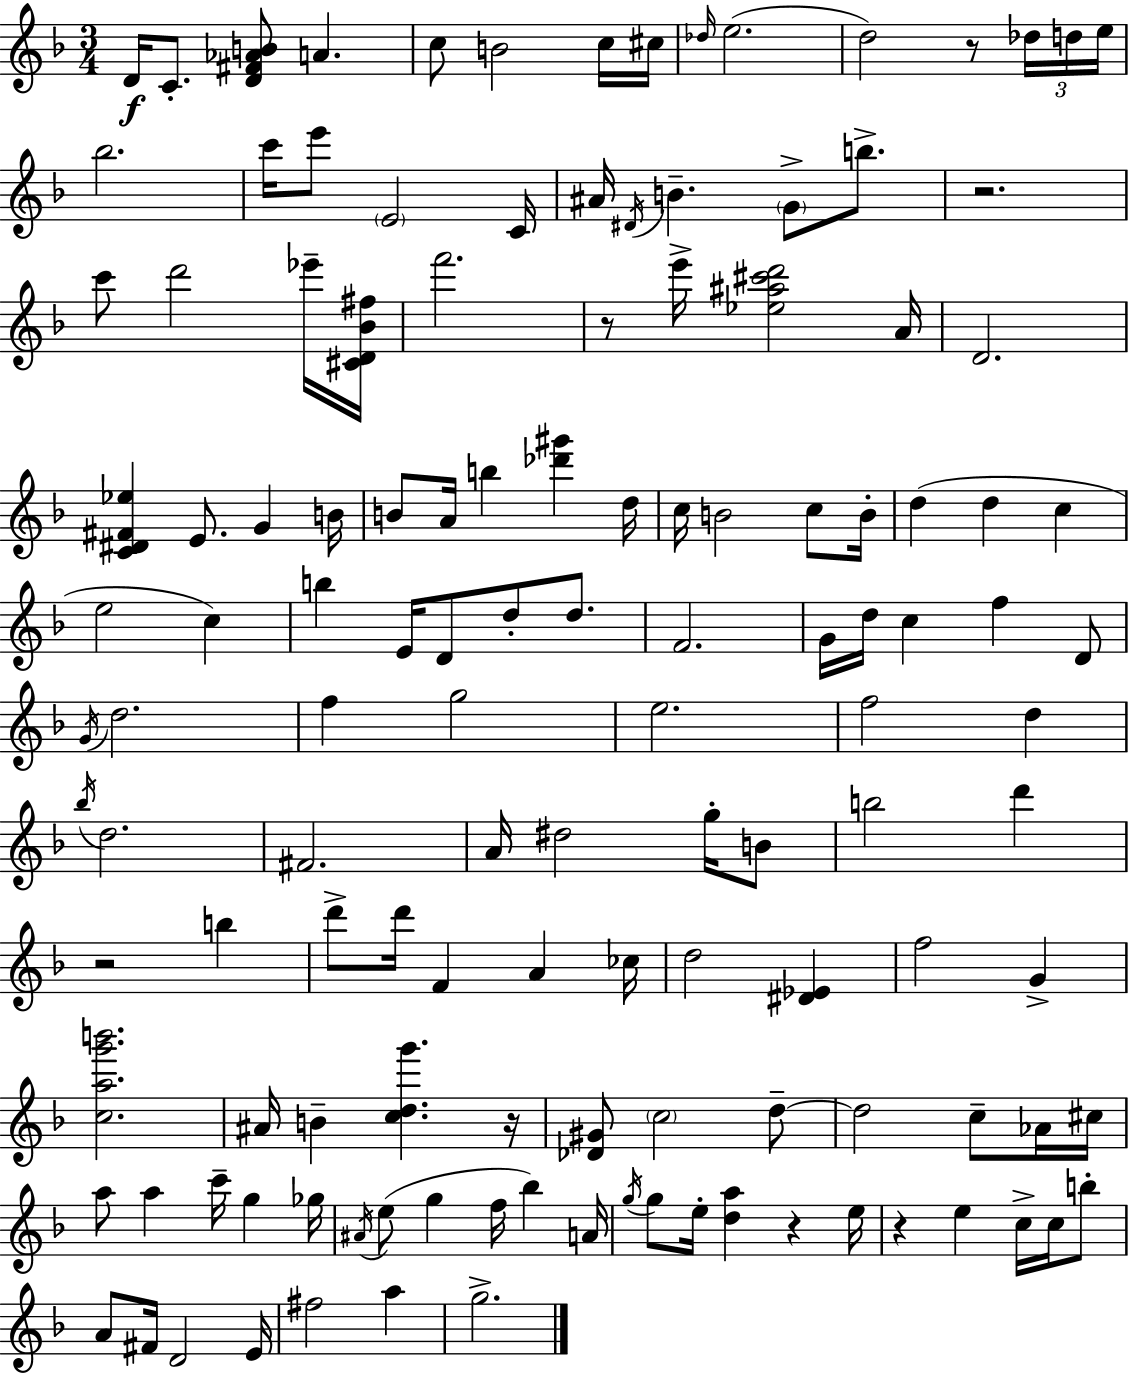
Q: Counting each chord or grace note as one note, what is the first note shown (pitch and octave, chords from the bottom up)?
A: D4